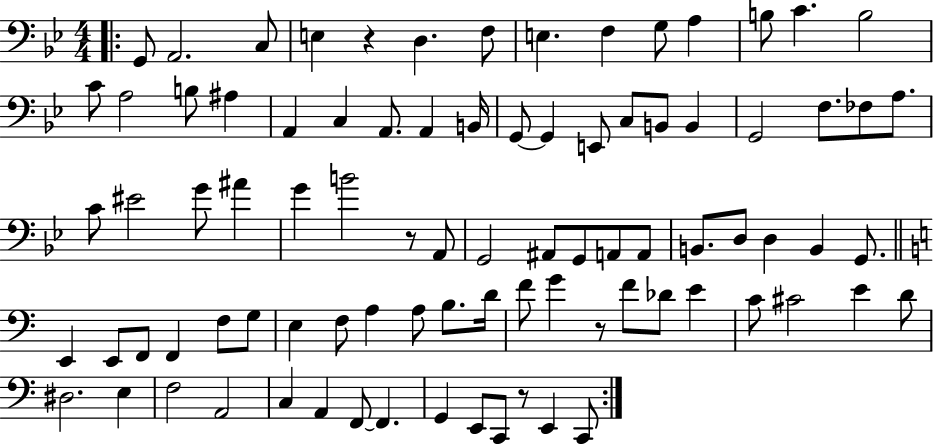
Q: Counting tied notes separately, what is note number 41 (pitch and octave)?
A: A#2